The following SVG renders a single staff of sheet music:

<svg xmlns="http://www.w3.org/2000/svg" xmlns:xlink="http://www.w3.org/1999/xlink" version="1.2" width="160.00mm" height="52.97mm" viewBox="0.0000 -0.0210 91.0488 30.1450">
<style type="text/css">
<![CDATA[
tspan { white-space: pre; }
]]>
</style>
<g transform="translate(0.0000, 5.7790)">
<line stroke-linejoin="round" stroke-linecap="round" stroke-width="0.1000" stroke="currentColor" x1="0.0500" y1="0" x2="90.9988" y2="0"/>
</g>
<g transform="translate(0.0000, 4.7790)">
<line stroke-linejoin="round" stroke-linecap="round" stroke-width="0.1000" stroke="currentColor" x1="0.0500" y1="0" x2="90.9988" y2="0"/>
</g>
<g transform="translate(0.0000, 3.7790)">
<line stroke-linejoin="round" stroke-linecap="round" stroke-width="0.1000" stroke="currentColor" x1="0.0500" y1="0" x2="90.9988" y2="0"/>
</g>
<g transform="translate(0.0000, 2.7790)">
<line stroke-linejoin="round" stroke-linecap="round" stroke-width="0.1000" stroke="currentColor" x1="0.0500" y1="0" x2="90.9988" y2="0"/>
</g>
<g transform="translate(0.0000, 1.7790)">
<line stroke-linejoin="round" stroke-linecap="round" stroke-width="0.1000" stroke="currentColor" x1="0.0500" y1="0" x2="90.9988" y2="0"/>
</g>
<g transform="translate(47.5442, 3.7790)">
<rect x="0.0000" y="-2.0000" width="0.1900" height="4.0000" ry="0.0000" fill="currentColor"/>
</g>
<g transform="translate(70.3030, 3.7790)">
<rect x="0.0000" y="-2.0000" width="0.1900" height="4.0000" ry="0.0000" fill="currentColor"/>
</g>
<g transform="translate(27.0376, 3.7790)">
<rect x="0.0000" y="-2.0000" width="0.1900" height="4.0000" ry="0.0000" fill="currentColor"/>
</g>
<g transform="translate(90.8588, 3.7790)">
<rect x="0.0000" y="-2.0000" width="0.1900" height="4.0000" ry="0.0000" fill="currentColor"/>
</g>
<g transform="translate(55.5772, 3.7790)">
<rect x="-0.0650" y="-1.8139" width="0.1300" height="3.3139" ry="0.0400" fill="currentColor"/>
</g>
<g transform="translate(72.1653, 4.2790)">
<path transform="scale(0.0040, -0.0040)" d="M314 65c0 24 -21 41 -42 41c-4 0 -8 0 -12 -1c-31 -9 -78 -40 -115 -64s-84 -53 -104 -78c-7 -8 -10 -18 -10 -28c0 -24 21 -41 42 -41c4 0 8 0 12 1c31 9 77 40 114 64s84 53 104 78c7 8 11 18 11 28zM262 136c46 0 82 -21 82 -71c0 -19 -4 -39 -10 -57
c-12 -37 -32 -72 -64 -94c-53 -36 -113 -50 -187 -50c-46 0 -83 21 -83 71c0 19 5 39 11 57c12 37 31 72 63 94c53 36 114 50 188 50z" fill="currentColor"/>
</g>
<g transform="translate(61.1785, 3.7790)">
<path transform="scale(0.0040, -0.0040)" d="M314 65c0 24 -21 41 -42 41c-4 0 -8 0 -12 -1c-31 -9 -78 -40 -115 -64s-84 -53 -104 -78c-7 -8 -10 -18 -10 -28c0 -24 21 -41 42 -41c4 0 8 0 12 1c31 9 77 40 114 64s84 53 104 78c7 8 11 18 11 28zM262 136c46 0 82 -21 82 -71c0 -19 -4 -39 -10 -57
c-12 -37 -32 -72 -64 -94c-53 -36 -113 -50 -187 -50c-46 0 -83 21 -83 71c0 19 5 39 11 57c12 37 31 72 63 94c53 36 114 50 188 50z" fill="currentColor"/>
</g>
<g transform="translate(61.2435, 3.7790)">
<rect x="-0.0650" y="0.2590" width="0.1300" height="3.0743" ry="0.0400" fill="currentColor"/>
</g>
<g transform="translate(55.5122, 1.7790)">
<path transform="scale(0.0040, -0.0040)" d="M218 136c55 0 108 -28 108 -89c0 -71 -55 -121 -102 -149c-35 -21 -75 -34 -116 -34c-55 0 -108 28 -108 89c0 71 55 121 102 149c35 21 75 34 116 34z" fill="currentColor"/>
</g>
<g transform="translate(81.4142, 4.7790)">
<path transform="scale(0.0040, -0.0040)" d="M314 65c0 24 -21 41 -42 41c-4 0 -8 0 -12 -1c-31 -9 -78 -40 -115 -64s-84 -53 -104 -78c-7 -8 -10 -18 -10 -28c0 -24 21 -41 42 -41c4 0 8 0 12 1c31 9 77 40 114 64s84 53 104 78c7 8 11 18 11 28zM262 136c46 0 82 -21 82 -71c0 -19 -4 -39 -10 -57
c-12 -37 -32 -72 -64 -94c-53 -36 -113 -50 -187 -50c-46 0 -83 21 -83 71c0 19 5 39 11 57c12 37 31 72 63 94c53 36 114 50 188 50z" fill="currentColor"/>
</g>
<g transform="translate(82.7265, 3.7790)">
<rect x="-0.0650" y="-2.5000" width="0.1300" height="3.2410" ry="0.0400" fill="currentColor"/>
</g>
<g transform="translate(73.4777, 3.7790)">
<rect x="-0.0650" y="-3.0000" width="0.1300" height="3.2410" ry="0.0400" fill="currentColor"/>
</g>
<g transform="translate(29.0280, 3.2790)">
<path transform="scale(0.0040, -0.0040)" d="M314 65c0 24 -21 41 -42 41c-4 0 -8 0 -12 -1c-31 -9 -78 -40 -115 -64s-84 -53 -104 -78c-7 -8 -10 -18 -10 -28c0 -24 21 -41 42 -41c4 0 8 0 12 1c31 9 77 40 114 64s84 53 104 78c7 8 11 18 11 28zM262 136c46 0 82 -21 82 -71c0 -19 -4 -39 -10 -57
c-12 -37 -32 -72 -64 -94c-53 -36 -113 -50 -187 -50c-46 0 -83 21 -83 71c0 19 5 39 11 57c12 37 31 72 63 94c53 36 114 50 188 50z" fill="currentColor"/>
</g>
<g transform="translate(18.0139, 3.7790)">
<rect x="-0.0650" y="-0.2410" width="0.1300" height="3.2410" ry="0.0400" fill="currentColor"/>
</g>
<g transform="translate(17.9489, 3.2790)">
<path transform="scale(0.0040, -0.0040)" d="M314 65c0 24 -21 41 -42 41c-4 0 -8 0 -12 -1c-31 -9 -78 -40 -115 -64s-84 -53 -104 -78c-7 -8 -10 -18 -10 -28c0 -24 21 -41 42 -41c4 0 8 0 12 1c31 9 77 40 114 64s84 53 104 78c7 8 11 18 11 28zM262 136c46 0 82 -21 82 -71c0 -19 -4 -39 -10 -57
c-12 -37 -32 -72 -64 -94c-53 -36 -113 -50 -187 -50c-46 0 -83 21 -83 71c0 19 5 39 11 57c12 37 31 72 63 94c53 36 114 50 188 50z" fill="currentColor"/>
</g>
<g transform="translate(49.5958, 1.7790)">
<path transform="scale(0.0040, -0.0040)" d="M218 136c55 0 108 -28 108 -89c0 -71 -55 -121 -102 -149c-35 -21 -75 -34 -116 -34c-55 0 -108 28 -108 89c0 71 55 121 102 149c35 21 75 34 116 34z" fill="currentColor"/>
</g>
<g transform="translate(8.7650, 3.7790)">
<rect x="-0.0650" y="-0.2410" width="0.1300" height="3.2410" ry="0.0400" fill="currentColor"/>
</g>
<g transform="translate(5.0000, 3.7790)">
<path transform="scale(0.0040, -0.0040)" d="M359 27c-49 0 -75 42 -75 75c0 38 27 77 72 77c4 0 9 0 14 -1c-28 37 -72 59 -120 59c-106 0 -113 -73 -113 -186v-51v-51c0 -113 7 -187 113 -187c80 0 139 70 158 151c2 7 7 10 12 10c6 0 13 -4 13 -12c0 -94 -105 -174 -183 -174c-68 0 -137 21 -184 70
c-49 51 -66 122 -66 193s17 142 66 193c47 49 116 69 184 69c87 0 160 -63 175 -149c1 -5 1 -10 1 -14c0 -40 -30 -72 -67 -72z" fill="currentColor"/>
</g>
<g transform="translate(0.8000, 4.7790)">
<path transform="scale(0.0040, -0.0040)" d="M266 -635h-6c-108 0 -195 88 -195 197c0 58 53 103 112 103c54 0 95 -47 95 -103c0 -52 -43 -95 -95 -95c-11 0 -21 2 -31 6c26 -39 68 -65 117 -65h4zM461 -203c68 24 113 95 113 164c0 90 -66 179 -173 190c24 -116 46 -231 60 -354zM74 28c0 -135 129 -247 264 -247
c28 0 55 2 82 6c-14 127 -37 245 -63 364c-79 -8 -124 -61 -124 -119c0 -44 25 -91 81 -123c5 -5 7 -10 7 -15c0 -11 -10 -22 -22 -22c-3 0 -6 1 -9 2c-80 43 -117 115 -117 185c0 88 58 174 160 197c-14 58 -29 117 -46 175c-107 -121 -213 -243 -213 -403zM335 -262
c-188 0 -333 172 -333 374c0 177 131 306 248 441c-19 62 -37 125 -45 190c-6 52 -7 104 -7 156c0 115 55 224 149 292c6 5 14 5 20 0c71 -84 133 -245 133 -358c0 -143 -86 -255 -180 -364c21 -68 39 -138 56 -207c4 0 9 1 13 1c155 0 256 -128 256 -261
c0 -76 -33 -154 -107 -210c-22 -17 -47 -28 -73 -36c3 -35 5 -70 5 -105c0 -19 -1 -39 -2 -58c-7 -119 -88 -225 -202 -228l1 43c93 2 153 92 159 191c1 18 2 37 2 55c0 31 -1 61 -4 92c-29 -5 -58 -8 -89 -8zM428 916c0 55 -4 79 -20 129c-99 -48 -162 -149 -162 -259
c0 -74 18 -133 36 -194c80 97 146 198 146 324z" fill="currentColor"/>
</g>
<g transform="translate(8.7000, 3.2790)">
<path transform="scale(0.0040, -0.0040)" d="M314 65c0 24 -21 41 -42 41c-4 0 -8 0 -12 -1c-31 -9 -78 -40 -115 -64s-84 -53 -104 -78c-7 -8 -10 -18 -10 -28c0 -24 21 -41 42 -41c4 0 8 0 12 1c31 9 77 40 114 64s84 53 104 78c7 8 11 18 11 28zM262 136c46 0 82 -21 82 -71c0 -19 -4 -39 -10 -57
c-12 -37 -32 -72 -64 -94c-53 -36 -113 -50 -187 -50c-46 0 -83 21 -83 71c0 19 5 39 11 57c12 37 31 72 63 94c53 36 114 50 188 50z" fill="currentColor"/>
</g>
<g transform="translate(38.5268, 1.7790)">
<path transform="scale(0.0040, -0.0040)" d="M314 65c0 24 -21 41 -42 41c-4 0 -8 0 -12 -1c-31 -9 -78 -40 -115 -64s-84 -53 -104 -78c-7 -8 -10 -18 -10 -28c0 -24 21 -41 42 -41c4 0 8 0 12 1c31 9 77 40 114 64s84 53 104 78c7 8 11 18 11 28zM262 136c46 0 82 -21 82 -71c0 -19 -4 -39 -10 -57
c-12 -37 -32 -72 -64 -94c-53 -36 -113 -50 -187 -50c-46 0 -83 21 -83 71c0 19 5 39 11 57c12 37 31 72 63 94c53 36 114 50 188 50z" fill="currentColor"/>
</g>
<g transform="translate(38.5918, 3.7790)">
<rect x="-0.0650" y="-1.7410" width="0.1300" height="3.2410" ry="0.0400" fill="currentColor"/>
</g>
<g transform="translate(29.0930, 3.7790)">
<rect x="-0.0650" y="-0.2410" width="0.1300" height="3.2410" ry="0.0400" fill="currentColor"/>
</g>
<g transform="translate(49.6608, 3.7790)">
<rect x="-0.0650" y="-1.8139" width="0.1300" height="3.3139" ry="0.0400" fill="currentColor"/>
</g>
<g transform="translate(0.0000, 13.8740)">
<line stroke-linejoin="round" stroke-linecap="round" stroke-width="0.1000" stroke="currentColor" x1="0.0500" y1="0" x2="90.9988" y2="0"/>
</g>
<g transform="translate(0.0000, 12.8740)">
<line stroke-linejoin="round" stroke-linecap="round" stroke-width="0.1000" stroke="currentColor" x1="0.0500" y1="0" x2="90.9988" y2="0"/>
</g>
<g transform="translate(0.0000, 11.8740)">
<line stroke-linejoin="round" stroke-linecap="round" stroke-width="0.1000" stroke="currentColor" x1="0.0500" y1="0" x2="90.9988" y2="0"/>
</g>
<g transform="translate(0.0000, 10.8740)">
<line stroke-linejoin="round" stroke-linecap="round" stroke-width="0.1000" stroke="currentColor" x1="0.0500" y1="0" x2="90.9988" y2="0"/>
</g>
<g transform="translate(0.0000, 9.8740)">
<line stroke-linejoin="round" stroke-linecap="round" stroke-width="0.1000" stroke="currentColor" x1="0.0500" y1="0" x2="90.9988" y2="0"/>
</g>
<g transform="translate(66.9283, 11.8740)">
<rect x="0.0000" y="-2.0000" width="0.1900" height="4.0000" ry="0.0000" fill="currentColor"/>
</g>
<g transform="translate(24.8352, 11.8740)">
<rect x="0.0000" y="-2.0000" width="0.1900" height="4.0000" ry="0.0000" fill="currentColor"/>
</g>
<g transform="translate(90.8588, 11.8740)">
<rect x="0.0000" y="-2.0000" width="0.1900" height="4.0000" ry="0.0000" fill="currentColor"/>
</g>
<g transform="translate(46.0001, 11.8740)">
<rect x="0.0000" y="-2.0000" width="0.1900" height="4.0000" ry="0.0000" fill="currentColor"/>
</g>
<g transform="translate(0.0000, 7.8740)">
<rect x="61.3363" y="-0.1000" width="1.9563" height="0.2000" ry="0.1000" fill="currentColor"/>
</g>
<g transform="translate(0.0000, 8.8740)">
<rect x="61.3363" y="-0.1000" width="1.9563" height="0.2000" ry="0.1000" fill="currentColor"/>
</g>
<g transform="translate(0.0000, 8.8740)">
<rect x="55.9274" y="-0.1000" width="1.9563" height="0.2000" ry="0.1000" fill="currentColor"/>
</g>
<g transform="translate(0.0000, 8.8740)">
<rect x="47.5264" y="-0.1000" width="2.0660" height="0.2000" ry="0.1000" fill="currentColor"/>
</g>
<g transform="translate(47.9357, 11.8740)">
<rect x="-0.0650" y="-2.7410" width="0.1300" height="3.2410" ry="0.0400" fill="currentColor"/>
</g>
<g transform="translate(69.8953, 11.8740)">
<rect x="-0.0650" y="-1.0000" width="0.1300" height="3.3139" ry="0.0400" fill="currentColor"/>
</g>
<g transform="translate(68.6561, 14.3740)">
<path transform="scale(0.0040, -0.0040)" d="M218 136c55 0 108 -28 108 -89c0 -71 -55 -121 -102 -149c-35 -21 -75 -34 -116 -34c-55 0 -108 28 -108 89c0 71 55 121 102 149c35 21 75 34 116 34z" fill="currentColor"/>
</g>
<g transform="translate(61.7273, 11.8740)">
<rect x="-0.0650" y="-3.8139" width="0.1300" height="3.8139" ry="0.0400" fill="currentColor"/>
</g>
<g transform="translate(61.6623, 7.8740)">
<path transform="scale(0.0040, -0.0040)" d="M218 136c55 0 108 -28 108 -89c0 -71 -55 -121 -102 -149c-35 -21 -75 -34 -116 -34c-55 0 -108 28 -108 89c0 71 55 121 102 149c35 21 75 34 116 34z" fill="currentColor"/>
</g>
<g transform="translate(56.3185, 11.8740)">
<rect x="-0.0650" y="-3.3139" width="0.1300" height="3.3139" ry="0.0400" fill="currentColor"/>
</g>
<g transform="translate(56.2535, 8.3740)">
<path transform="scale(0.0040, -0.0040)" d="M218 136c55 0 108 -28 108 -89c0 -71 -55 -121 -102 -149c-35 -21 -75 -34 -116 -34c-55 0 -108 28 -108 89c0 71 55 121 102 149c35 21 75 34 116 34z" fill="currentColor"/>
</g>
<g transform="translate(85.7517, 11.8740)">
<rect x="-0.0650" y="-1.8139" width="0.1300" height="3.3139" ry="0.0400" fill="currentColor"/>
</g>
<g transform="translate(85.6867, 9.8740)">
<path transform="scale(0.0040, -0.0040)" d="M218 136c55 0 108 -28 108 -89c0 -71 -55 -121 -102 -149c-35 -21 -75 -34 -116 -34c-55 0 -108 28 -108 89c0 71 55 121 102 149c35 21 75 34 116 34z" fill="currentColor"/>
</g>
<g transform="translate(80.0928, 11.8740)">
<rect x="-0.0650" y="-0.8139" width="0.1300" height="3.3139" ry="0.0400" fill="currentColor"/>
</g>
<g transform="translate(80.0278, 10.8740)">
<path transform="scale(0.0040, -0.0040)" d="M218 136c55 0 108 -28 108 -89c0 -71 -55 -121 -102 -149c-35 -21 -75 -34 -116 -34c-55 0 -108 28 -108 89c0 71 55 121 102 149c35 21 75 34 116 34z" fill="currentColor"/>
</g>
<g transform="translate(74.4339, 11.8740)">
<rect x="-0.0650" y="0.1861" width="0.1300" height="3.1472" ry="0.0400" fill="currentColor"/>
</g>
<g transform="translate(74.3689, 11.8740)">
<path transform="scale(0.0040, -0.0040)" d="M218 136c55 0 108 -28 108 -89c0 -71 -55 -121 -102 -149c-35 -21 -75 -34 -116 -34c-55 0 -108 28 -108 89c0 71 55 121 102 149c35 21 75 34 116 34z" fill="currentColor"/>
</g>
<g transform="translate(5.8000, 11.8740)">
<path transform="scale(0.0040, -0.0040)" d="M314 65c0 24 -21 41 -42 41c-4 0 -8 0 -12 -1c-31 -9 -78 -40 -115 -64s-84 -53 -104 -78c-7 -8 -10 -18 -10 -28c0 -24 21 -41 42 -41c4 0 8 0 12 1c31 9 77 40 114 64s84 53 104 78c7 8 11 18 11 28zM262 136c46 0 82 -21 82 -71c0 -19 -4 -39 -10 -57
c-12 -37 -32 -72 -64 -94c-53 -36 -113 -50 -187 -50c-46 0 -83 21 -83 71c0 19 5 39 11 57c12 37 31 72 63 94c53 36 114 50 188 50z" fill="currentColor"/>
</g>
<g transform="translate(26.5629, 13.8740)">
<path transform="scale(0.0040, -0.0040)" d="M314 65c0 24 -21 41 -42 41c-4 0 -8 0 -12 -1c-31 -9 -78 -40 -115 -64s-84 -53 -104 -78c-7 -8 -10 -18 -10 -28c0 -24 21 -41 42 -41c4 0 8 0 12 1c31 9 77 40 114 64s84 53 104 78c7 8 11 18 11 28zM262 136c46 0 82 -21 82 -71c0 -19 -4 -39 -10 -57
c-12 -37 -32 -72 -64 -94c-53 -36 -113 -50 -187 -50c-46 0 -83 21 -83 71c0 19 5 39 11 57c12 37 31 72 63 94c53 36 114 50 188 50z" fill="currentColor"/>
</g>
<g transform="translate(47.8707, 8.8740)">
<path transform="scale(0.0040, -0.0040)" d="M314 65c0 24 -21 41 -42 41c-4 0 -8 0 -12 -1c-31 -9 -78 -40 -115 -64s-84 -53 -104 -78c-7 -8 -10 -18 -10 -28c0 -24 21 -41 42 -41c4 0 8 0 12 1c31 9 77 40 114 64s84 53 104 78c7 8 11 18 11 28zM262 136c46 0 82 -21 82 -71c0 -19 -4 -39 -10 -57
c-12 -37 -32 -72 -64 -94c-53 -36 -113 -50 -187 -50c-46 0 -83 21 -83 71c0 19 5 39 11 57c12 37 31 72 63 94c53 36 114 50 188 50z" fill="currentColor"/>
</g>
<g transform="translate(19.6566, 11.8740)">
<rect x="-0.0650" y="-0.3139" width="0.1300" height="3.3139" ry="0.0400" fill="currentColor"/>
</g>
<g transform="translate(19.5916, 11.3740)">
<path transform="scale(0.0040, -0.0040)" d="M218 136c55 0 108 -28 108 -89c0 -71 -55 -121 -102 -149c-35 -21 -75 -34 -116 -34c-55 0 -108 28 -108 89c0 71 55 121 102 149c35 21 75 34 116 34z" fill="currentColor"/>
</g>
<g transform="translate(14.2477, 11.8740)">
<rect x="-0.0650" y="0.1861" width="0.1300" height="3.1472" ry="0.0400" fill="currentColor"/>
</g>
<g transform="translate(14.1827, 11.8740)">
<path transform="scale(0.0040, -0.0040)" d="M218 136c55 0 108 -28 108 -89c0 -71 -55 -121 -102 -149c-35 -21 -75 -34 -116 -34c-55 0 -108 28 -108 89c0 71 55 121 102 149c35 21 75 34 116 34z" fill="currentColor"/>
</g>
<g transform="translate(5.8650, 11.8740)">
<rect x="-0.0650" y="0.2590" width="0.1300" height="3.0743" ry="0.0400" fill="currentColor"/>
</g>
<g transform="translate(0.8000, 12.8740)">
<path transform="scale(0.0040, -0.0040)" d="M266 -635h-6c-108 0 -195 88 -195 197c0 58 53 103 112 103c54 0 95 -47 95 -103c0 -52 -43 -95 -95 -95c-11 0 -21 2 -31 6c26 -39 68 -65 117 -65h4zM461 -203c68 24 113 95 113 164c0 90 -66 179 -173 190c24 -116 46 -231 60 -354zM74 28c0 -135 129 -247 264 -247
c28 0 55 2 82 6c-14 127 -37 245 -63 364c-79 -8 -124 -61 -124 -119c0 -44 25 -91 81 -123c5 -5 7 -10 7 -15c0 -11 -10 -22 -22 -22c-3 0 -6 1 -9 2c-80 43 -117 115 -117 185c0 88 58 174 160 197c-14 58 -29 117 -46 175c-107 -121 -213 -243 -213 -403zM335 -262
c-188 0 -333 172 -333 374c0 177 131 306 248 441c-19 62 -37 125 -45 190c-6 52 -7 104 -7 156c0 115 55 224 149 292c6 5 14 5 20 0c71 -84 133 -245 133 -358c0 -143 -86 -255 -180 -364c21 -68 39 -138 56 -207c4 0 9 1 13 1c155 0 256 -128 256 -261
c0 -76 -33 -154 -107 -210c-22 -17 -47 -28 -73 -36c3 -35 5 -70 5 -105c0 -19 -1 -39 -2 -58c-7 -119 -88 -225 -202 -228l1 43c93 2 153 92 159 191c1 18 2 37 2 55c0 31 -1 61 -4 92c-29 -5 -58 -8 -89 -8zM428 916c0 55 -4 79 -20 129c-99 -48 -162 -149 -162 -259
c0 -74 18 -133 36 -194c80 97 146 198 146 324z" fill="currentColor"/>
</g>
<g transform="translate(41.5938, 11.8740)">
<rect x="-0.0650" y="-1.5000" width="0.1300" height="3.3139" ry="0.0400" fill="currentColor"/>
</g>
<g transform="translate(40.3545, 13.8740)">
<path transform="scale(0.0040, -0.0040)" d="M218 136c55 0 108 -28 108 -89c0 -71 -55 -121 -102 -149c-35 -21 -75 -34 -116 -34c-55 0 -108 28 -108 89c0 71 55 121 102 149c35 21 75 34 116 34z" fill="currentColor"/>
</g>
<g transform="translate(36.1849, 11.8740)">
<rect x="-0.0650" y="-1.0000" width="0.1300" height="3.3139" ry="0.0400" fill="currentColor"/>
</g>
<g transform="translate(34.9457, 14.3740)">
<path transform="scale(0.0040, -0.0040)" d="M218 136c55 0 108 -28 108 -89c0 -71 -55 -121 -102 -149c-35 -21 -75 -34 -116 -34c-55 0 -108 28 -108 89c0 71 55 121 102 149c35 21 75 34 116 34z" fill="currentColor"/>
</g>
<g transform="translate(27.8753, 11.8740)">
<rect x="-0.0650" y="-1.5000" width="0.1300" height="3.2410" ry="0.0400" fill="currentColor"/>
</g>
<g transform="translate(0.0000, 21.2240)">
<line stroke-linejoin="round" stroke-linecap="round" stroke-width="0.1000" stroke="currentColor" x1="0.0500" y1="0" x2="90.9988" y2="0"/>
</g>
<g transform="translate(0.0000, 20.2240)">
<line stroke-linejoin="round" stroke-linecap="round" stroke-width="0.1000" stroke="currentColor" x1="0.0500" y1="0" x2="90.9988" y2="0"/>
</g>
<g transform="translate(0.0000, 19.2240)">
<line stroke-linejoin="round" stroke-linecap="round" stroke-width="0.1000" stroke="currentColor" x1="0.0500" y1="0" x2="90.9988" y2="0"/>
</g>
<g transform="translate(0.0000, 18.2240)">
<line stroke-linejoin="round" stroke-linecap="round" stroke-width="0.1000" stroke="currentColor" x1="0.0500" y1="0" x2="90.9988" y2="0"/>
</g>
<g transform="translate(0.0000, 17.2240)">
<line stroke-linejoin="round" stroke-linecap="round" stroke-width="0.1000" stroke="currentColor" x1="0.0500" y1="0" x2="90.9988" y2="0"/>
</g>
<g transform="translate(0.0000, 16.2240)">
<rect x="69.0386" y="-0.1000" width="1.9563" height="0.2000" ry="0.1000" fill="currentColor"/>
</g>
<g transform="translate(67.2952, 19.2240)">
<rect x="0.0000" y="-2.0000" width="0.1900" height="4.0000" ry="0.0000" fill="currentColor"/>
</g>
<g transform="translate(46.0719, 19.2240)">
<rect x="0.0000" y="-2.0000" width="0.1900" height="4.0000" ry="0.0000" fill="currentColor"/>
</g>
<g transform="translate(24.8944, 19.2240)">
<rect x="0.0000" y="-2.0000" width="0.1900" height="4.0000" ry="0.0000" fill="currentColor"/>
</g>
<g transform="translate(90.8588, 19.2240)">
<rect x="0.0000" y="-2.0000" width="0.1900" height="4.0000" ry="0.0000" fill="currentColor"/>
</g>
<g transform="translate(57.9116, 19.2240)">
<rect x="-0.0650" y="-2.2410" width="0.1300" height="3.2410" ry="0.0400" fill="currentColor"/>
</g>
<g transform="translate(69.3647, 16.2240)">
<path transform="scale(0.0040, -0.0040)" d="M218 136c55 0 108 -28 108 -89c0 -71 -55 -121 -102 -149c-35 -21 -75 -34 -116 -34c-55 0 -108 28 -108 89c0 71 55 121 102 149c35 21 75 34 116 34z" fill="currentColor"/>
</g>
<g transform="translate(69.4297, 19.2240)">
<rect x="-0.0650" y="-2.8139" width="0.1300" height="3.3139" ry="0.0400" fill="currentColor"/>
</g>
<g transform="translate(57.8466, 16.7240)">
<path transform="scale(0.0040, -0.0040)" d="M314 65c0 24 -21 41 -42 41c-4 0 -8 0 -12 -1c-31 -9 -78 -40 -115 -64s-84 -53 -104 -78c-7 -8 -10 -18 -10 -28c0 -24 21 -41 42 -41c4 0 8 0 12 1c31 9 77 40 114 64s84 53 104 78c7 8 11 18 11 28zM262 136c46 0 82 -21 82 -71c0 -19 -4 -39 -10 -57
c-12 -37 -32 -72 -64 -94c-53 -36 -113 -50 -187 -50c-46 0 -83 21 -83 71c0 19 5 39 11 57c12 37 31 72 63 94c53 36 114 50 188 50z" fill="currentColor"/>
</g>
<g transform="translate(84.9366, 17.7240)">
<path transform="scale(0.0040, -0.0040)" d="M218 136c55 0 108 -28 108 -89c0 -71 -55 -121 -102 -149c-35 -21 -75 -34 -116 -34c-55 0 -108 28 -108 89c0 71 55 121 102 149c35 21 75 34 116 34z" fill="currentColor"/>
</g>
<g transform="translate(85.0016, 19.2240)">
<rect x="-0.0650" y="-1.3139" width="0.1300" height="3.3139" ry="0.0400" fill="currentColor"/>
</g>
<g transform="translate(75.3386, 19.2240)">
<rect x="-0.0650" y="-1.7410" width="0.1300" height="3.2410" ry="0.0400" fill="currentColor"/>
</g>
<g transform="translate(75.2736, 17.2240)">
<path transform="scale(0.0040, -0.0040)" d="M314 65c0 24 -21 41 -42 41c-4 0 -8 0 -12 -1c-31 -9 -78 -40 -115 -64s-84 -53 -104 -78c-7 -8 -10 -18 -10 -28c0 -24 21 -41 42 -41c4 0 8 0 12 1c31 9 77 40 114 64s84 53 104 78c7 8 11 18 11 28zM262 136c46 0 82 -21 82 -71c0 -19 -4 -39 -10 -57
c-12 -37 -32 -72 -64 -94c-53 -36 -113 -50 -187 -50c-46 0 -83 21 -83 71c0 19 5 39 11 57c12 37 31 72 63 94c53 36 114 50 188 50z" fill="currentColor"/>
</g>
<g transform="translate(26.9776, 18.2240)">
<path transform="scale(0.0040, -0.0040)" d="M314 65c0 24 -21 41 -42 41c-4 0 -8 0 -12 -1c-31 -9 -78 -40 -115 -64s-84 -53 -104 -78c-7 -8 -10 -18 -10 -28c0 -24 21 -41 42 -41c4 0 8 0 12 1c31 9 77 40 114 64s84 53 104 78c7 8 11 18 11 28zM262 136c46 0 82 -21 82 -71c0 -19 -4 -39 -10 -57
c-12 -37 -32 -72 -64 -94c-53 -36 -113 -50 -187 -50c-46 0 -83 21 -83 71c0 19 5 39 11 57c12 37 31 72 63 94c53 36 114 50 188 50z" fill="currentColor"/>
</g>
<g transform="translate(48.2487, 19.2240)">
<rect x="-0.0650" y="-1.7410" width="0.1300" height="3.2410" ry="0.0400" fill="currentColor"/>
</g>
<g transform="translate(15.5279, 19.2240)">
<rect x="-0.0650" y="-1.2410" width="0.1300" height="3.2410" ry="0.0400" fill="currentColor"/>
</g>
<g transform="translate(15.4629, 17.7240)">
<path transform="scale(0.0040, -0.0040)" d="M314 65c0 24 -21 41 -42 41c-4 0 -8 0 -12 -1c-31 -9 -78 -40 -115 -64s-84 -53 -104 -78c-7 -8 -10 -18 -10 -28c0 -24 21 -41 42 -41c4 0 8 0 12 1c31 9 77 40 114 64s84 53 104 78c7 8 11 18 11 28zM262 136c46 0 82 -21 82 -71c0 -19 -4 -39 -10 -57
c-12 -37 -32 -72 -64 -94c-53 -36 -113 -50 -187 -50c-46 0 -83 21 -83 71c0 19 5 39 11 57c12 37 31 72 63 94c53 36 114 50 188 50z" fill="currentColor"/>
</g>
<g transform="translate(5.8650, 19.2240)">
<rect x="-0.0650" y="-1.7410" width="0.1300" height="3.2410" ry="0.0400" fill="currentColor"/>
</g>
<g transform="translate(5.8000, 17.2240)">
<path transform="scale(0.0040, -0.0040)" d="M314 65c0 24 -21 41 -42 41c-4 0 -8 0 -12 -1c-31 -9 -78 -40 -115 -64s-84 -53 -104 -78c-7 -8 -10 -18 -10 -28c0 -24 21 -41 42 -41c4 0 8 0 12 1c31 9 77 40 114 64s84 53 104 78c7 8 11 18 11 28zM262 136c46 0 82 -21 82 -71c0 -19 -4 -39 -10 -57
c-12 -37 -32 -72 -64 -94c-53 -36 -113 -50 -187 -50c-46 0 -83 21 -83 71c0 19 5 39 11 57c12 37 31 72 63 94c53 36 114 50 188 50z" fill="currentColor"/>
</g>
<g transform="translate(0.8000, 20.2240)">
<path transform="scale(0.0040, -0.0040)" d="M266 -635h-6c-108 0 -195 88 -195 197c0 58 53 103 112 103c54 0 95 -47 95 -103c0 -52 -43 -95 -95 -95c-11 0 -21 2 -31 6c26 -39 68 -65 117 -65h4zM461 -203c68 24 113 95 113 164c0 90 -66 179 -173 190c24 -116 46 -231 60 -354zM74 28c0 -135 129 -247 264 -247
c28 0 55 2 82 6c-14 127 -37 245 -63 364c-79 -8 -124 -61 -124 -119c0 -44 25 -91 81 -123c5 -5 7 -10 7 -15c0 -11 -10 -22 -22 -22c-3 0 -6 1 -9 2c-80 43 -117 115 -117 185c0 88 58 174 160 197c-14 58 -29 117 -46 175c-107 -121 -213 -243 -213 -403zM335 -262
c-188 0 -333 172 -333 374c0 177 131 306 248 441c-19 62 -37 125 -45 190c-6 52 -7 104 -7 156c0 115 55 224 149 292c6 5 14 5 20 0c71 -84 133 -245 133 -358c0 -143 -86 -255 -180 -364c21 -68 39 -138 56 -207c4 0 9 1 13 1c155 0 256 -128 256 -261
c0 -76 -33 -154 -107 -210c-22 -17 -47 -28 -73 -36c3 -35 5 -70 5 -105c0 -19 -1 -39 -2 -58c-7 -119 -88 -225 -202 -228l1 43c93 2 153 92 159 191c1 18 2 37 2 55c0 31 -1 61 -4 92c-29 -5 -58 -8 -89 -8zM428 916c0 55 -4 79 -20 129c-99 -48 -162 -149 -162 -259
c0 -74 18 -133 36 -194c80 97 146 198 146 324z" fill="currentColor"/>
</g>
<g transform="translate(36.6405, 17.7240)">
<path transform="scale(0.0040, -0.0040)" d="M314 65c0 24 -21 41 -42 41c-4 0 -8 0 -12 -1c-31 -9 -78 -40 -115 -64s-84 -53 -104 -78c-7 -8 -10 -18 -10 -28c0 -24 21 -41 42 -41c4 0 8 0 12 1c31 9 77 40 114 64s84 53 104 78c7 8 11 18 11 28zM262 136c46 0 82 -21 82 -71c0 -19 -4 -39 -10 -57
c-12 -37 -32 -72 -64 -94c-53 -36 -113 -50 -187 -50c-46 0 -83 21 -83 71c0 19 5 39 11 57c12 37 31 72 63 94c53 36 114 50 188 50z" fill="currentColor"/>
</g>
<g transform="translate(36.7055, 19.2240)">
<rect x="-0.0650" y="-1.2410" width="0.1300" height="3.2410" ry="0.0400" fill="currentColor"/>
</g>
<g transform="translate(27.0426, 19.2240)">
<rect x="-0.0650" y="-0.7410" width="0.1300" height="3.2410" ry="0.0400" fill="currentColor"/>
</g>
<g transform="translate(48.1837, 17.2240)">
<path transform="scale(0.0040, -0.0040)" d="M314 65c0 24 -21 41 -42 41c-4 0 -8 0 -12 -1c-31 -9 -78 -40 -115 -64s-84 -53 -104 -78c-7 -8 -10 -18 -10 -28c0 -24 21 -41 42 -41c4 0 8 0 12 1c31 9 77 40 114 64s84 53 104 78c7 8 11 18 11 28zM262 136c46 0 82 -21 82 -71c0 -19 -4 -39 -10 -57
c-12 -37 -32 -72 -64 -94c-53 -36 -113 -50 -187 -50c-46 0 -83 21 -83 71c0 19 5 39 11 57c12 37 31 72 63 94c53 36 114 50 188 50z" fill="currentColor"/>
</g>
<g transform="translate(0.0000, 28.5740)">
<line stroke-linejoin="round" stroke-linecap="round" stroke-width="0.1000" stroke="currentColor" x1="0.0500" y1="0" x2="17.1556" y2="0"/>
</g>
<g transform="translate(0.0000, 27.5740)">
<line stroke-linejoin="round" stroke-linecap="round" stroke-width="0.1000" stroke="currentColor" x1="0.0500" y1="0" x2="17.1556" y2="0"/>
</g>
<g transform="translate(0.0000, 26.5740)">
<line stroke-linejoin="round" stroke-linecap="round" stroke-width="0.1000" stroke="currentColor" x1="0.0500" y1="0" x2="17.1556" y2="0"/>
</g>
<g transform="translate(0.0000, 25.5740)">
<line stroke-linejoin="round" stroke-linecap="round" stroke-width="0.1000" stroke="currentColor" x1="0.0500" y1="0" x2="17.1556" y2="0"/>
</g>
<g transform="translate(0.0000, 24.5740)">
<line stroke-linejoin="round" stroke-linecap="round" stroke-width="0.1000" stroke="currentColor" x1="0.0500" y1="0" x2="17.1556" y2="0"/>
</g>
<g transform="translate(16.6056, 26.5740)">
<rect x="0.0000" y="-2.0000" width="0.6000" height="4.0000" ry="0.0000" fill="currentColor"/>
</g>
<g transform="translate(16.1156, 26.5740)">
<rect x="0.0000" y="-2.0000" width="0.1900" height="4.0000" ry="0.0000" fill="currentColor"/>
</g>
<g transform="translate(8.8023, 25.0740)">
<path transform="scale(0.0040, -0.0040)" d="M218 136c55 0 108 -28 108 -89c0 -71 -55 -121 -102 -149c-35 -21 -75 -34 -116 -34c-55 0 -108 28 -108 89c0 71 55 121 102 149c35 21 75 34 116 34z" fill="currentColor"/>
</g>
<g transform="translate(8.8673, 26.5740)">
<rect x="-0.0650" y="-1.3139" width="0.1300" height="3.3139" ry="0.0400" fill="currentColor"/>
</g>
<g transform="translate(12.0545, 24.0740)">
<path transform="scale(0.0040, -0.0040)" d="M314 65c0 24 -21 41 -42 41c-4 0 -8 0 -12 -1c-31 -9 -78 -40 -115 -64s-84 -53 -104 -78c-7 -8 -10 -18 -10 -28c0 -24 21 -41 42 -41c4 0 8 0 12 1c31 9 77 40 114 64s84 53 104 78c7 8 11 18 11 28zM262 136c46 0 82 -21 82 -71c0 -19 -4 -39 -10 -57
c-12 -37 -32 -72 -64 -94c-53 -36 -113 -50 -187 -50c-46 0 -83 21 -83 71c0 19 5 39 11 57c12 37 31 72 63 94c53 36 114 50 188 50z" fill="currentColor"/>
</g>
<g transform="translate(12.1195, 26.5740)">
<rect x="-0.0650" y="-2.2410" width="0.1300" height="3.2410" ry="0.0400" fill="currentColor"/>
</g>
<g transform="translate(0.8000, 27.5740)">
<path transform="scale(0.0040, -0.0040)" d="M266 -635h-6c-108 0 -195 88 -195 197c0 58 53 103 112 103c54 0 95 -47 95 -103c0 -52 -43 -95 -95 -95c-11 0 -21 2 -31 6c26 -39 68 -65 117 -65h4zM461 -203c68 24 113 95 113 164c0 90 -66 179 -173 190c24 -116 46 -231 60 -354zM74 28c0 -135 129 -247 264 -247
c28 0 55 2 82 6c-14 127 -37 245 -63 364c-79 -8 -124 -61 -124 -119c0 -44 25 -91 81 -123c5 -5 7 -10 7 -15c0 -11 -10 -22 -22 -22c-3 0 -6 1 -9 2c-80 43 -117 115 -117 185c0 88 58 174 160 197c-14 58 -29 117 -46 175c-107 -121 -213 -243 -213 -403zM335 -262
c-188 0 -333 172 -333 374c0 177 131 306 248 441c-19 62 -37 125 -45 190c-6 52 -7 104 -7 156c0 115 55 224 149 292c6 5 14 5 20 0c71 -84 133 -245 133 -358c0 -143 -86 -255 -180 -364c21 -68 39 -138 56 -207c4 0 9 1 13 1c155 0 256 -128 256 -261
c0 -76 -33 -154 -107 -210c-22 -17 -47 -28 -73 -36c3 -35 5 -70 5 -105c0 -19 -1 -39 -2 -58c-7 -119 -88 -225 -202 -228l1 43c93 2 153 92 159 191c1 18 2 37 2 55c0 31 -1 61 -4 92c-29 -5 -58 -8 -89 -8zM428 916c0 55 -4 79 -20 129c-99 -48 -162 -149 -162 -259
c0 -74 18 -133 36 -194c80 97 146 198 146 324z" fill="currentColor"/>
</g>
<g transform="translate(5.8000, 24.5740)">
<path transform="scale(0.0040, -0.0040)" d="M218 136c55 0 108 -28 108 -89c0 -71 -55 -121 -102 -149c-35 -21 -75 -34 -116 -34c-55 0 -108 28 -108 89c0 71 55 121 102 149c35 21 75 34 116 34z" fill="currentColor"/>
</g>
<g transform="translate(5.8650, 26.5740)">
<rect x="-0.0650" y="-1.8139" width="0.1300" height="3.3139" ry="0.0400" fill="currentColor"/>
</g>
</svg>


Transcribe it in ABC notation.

X:1
T:
M:C
L:1/8
K:C
c4 c4 | c4 f4 | f2 f2 B4 | A4 G4 |
B4 B2 c2 | E4 D2 E2 | a4 b2 c'2 | D2 B2 d2 f2 |
f4 e4 | d4 e4 | f4 g4 | a2 f4 e2 |
f2 e2 g4 |]